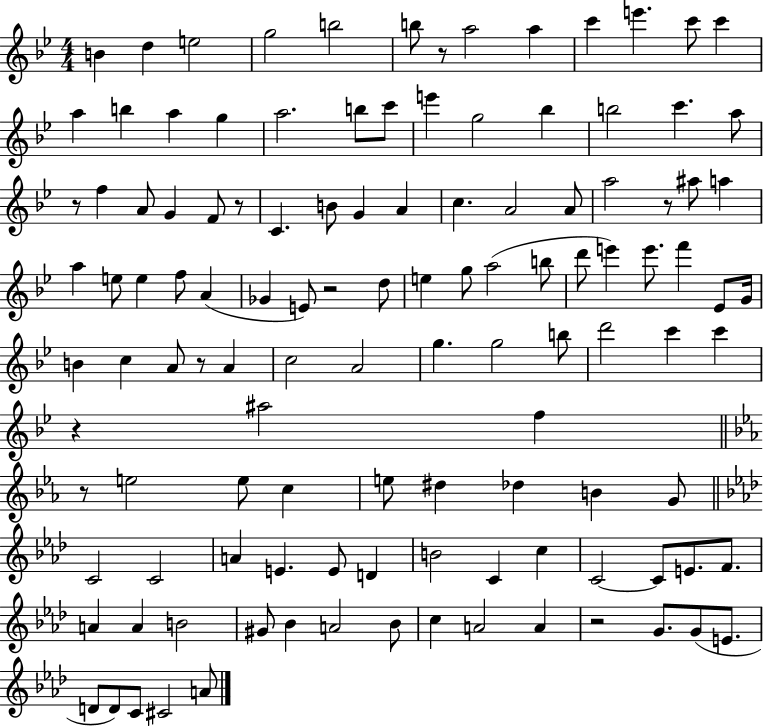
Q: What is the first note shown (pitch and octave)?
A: B4